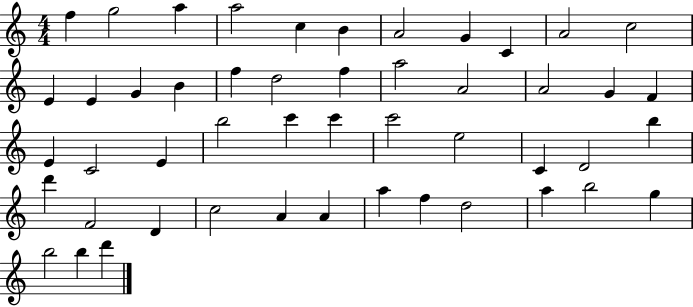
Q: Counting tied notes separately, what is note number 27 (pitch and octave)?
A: B5